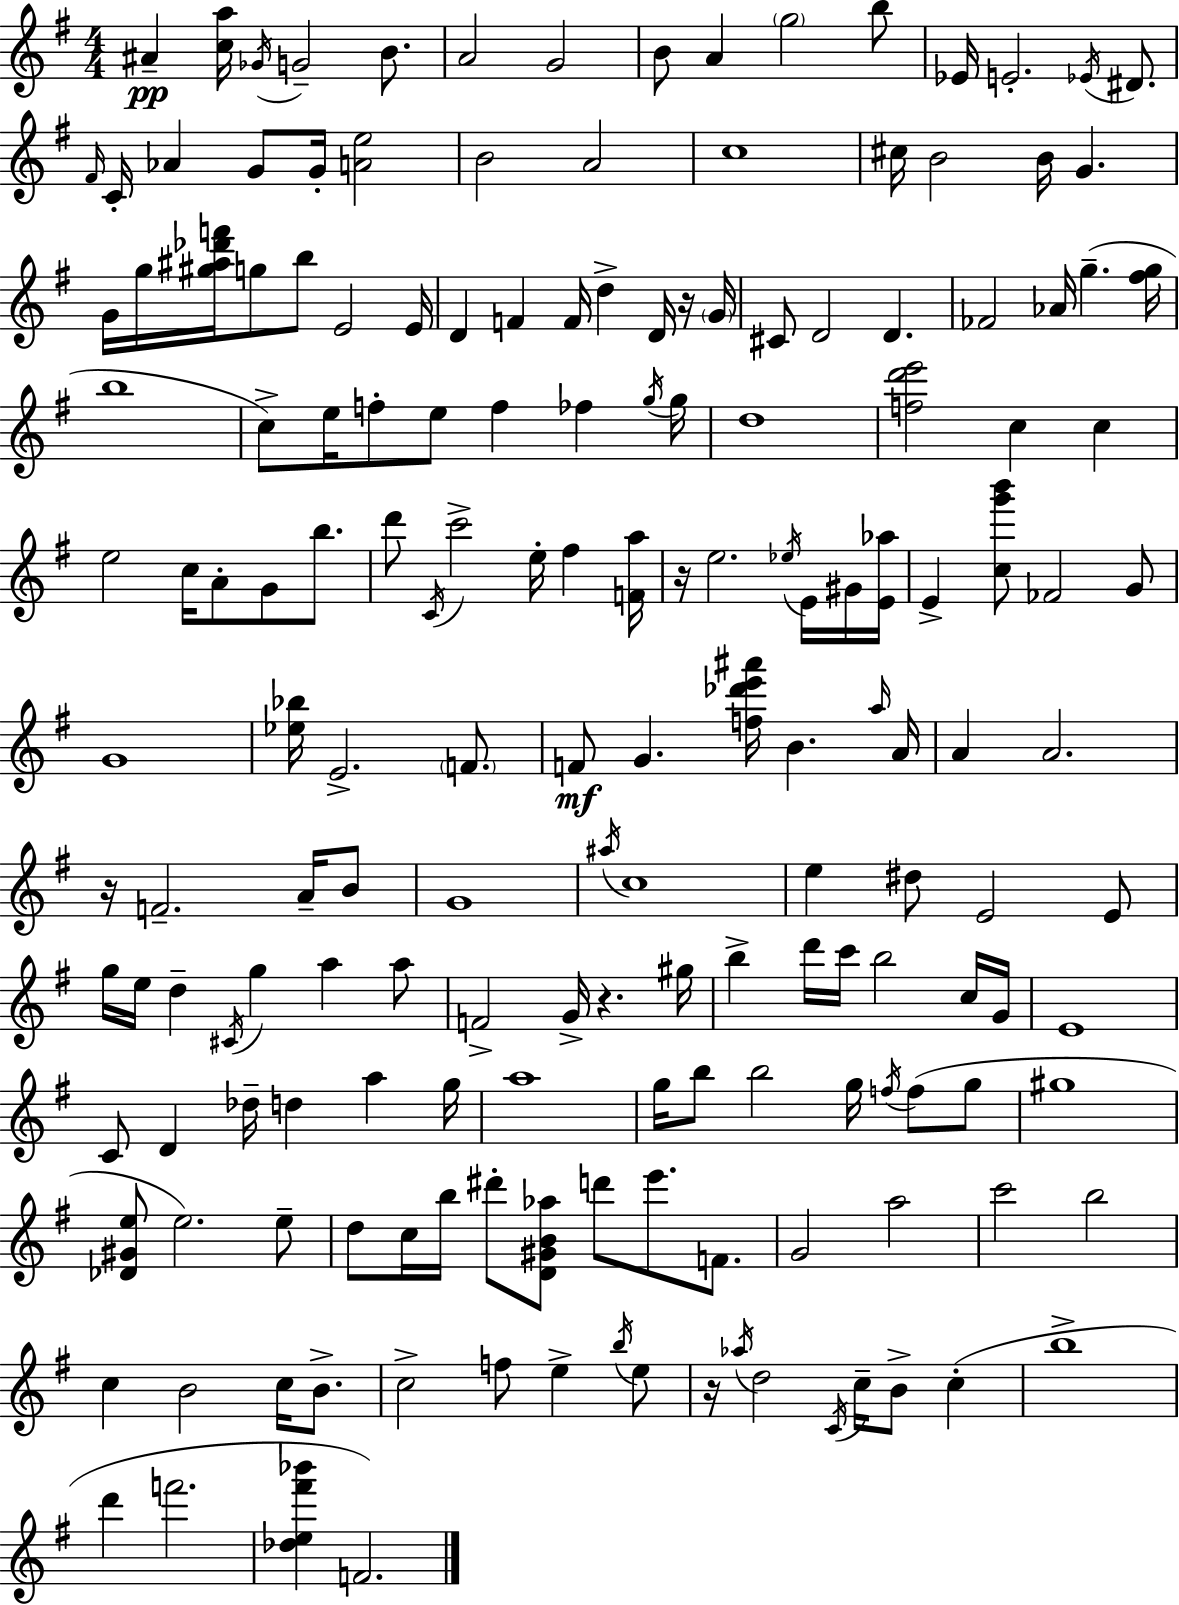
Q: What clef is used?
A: treble